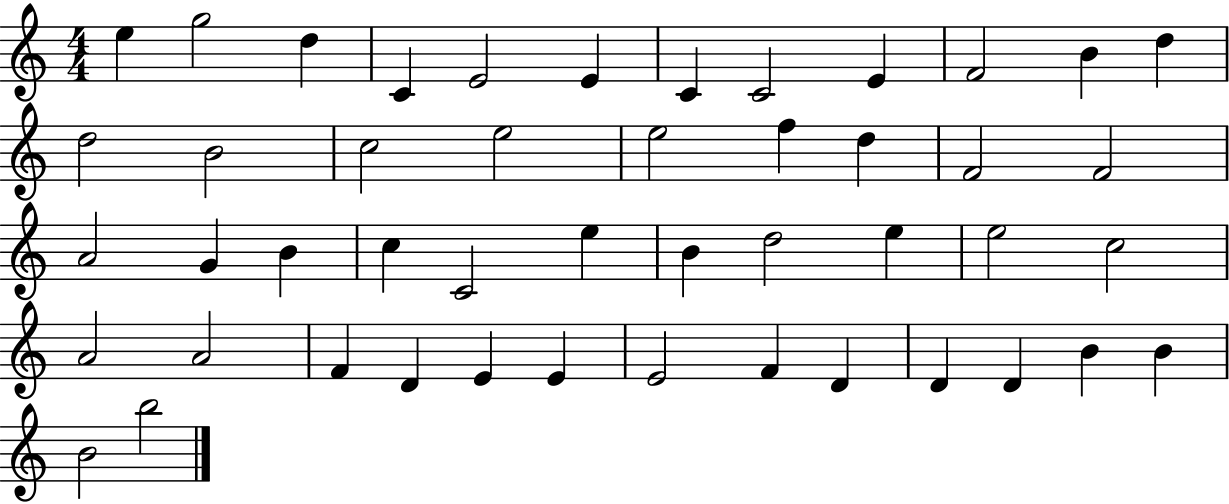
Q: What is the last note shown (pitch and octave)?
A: B5